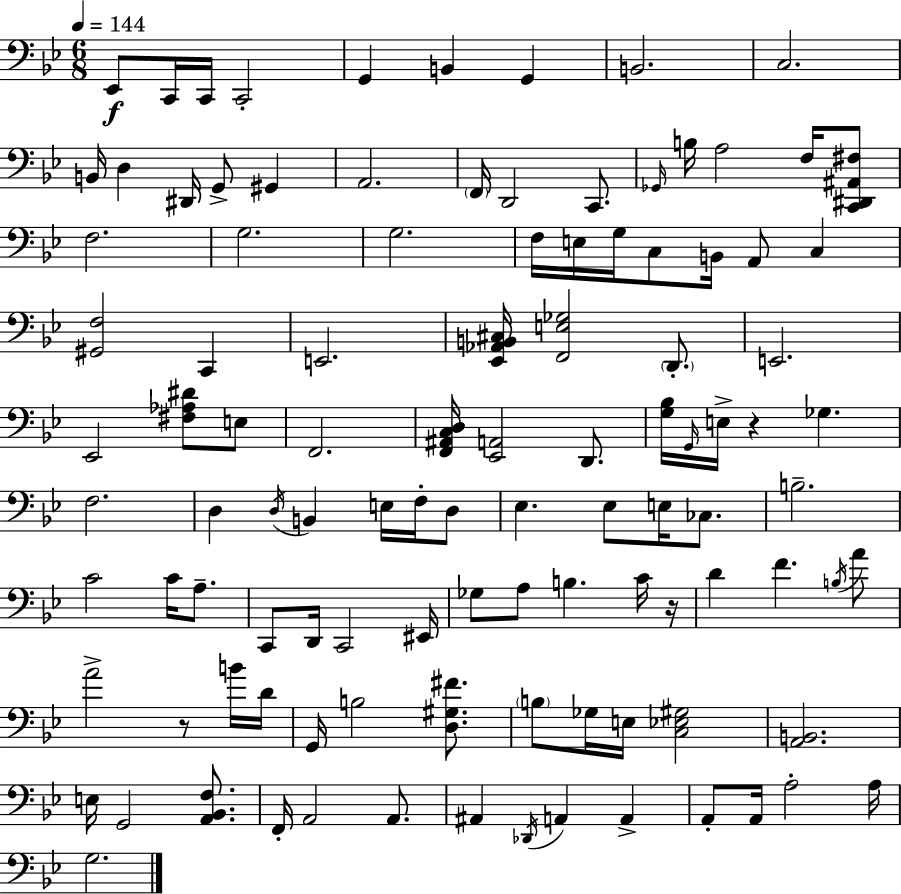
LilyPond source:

{
  \clef bass
  \numericTimeSignature
  \time 6/8
  \key bes \major
  \tempo 4 = 144
  ees,8\f c,16 c,16 c,2-. | g,4 b,4 g,4 | b,2. | c2. | \break b,16 d4 dis,16 g,8-> gis,4 | a,2. | \parenthesize f,16 d,2 c,8. | \grace { ges,16 } b16 a2 f16 <c, dis, ais, fis>8 | \break f2. | g2. | g2. | f16 e16 g16 c8 b,16 a,8 c4 | \break <gis, f>2 c,4 | e,2. | <ees, aes, b, cis>16 <f, e ges>2 \parenthesize d,8.-. | e,2. | \break ees,2 <fis aes dis'>8 e8 | f,2. | <f, ais, c d>16 <ees, a,>2 d,8. | <g bes>16 \grace { g,16 } e16-> r4 ges4. | \break f2. | d4 \acciaccatura { d16 } b,4 e16 f16-. d8 | ees4. ees8 e16 ces8. | b2.-- | \break c'2 c'16 a8.-- | c,8 d,16 c,2 eis,16 | ges8 a8 b4. c'16 r16 | d'4 f'4. \acciaccatura { b16 } a'8 | \break a'2-> r8 b'16 d'16 | g,16 b2 <d gis fis'>8. | \parenthesize b8 ges16 e16 <c ees gis>2 | <a, b,>2. | \break e16 g,2 <a, bes, f>8. | f,16-. a,2 a,8. | ais,4 \acciaccatura { des,16 } a,4 a,4-> | a,8-. a,16 a2-. a16 | \break g2. | \bar "|."
}